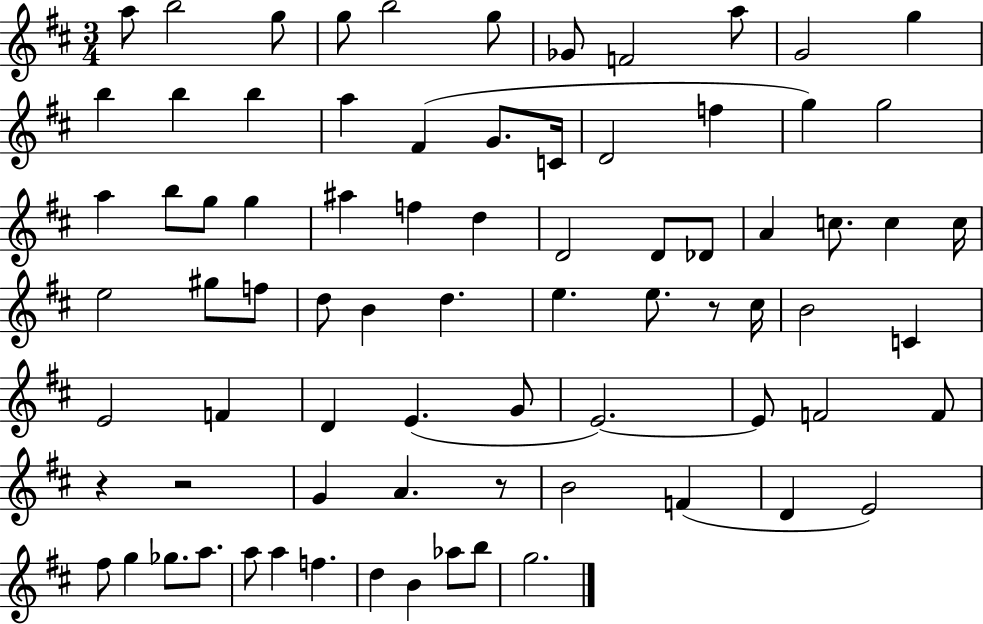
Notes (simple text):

A5/e B5/h G5/e G5/e B5/h G5/e Gb4/e F4/h A5/e G4/h G5/q B5/q B5/q B5/q A5/q F#4/q G4/e. C4/s D4/h F5/q G5/q G5/h A5/q B5/e G5/e G5/q A#5/q F5/q D5/q D4/h D4/e Db4/e A4/q C5/e. C5/q C5/s E5/h G#5/e F5/e D5/e B4/q D5/q. E5/q. E5/e. R/e C#5/s B4/h C4/q E4/h F4/q D4/q E4/q. G4/e E4/h. E4/e F4/h F4/e R/q R/h G4/q A4/q. R/e B4/h F4/q D4/q E4/h F#5/e G5/q Gb5/e. A5/e. A5/e A5/q F5/q. D5/q B4/q Ab5/e B5/e G5/h.